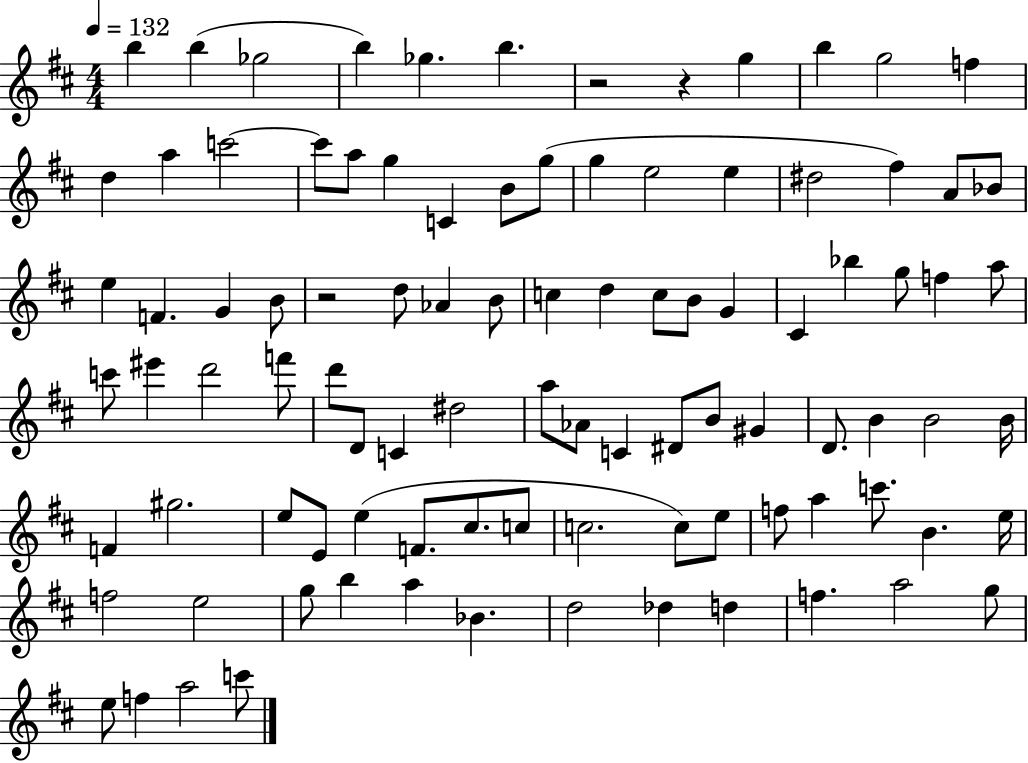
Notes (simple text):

B5/q B5/q Gb5/h B5/q Gb5/q. B5/q. R/h R/q G5/q B5/q G5/h F5/q D5/q A5/q C6/h C6/e A5/e G5/q C4/q B4/e G5/e G5/q E5/h E5/q D#5/h F#5/q A4/e Bb4/e E5/q F4/q. G4/q B4/e R/h D5/e Ab4/q B4/e C5/q D5/q C5/e B4/e G4/q C#4/q Bb5/q G5/e F5/q A5/e C6/e E#6/q D6/h F6/e D6/e D4/e C4/q D#5/h A5/e Ab4/e C4/q D#4/e B4/e G#4/q D4/e. B4/q B4/h B4/s F4/q G#5/h. E5/e E4/e E5/q F4/e. C#5/e. C5/e C5/h. C5/e E5/e F5/e A5/q C6/e. B4/q. E5/s F5/h E5/h G5/e B5/q A5/q Bb4/q. D5/h Db5/q D5/q F5/q. A5/h G5/e E5/e F5/q A5/h C6/e